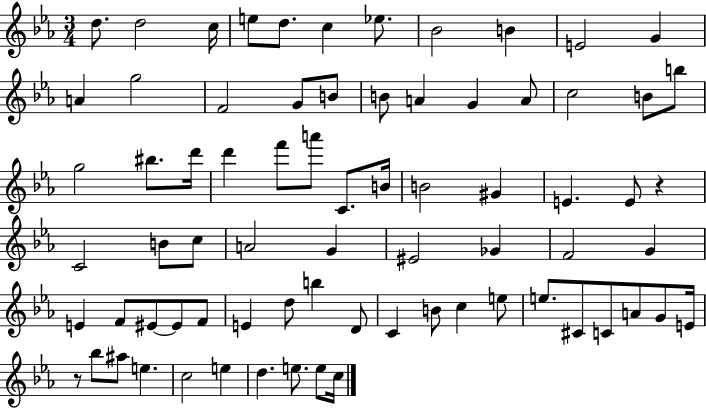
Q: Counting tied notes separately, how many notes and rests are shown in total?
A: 74